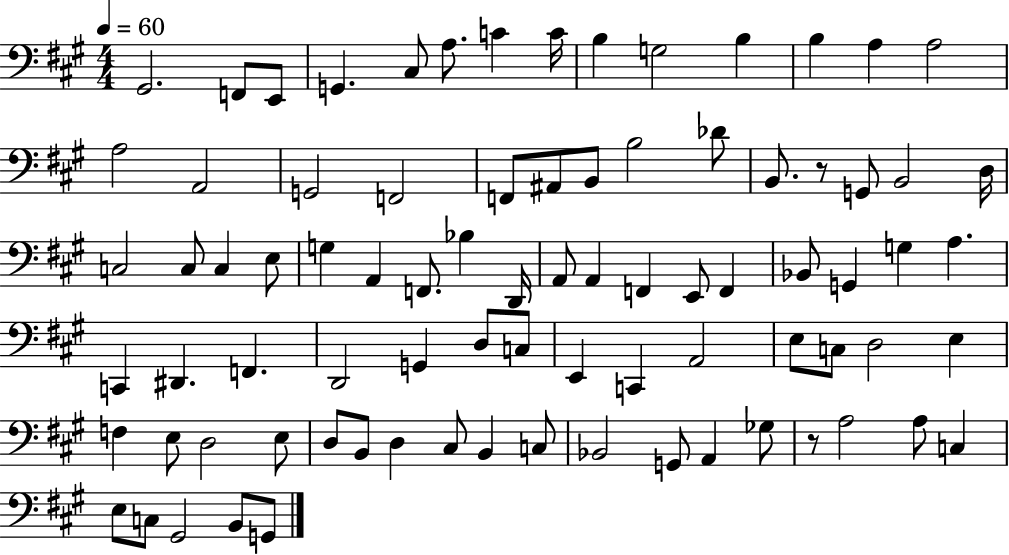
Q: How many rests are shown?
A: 2